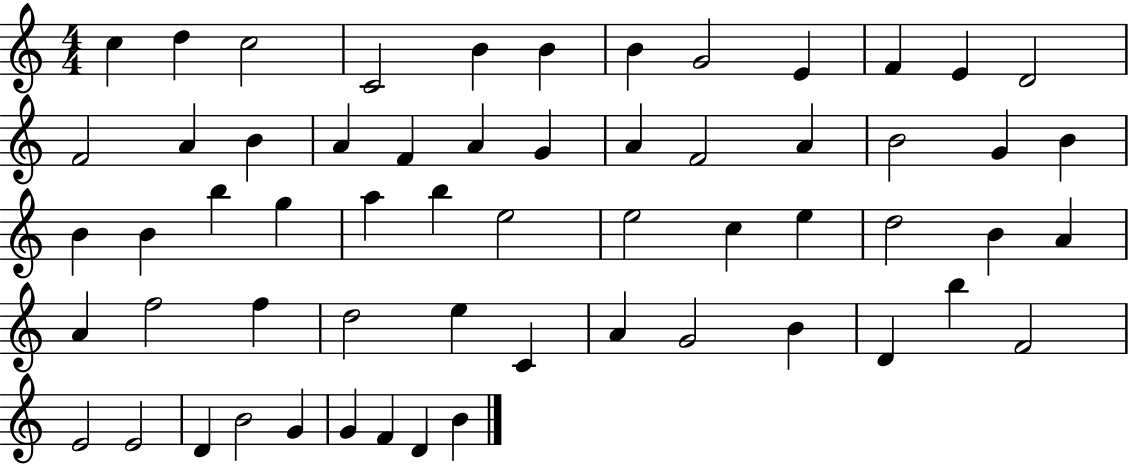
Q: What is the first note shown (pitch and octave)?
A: C5